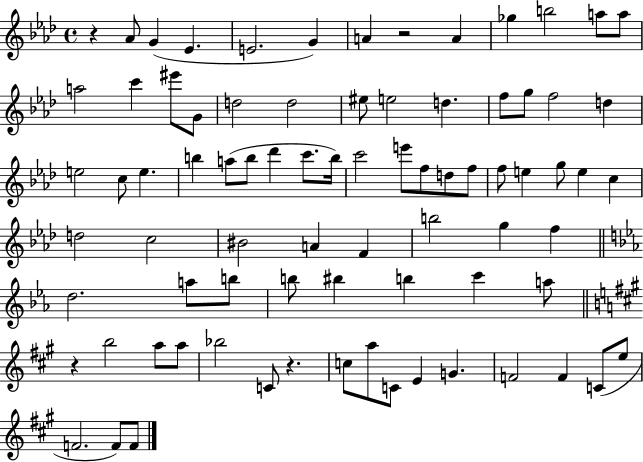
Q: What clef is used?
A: treble